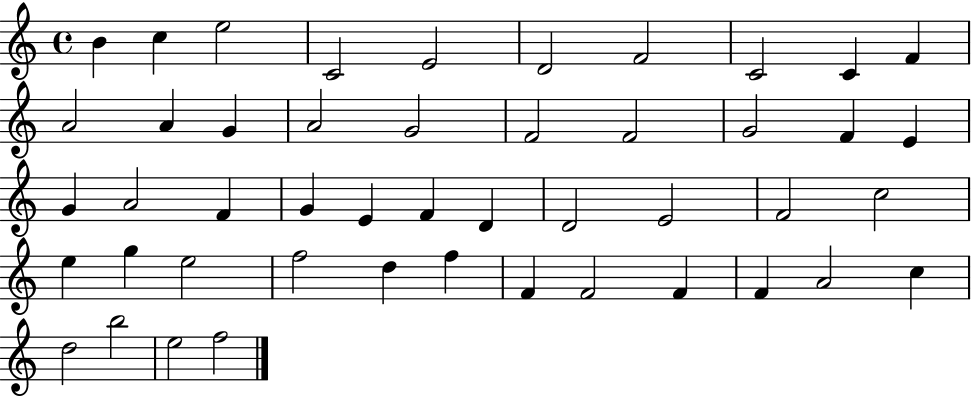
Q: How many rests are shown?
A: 0